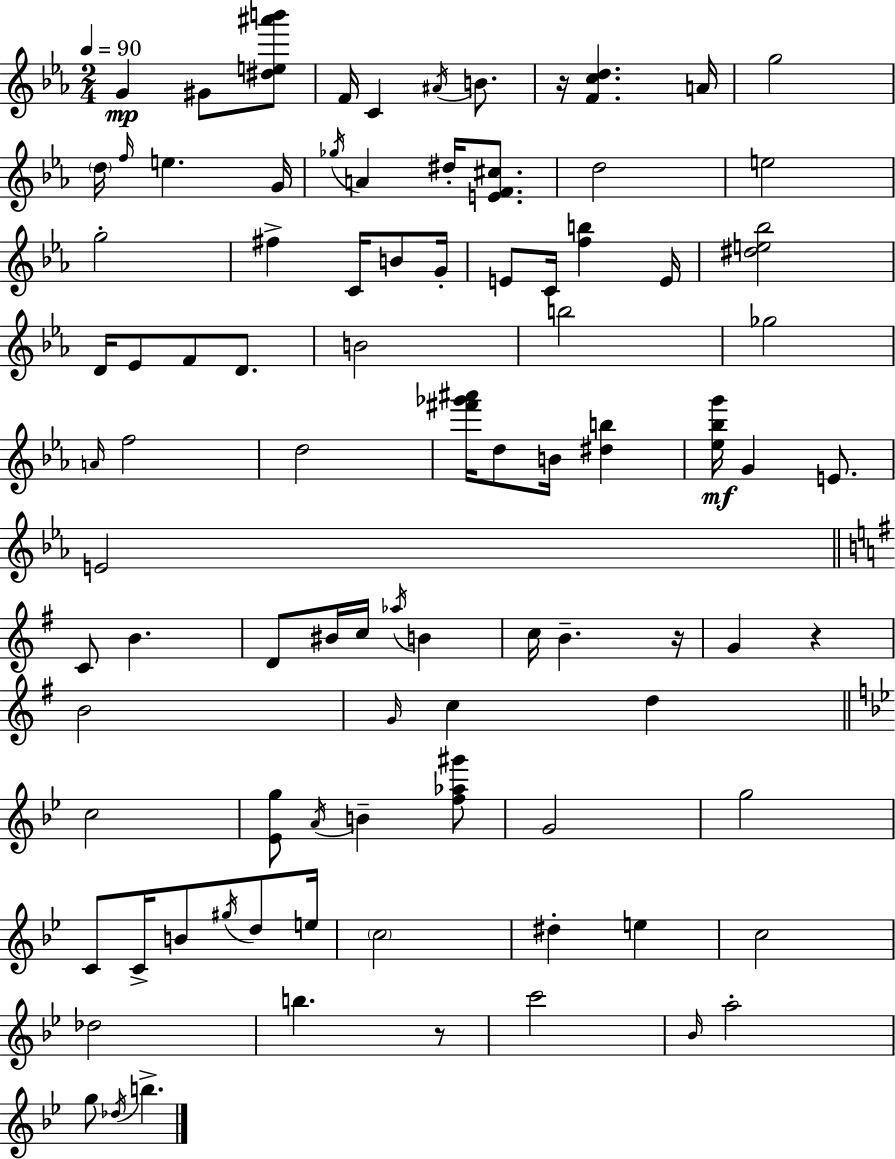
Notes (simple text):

G4/q G#4/e [D#5,E5,A#6,B6]/e F4/s C4/q {A#4/s} B4/e. R/s [F4,C5,D5]/q. A4/s G5/h D5/s {F5/s} E5/q. G4/s {Gb5/s} A4/q D#5/s [E4,F4,C#5]/e. D5/h E5/h G5/h F#5/q C4/s B4/e G4/s E4/e C4/s [F5,B5]/q E4/s [D#5,E5,Bb5]/h D4/s Eb4/e F4/e D4/e. B4/h B5/h Gb5/h {A4/s} F5/h D5/h [F#6,Gb6,A#6]/s D5/e B4/s [D#5,B5]/q [Eb5,Bb5,G6]/s G4/q E4/e. E4/h C4/e B4/q. D4/e B#4/s C5/s {Ab5/s} B4/q C5/s B4/q. R/s G4/q R/q B4/h {G4/s} C5/q D5/q C5/h [Eb4,G5]/e {A4/s} B4/q [F5,Ab5,G#6]/e G4/h G5/h C4/e C4/s B4/e {G#5/s} D5/e E5/s C5/h D#5/q E5/q C5/h Db5/h B5/q. R/e C6/h {Bb4/s} A5/h G5/e {Db5/s} B5/q.